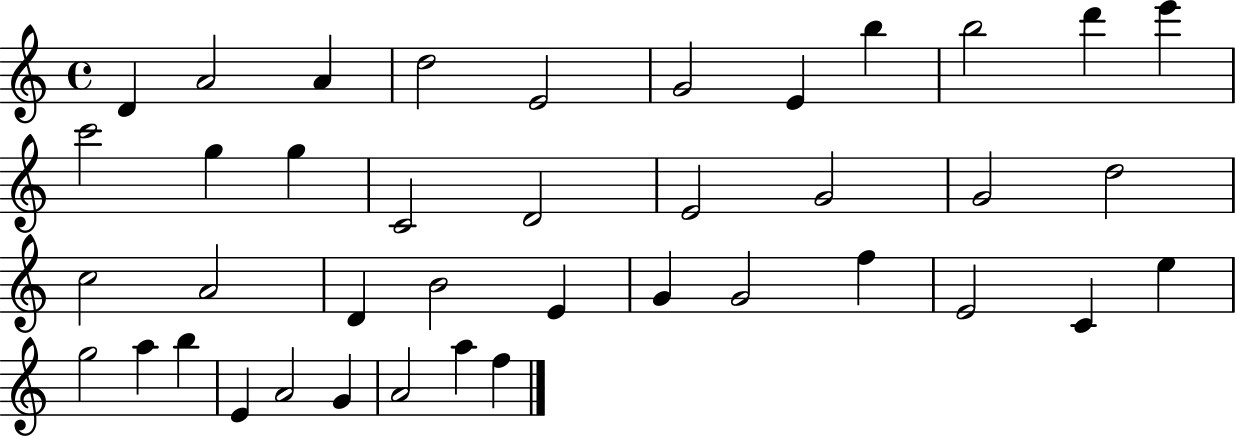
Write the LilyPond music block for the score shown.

{
  \clef treble
  \time 4/4
  \defaultTimeSignature
  \key c \major
  d'4 a'2 a'4 | d''2 e'2 | g'2 e'4 b''4 | b''2 d'''4 e'''4 | \break c'''2 g''4 g''4 | c'2 d'2 | e'2 g'2 | g'2 d''2 | \break c''2 a'2 | d'4 b'2 e'4 | g'4 g'2 f''4 | e'2 c'4 e''4 | \break g''2 a''4 b''4 | e'4 a'2 g'4 | a'2 a''4 f''4 | \bar "|."
}